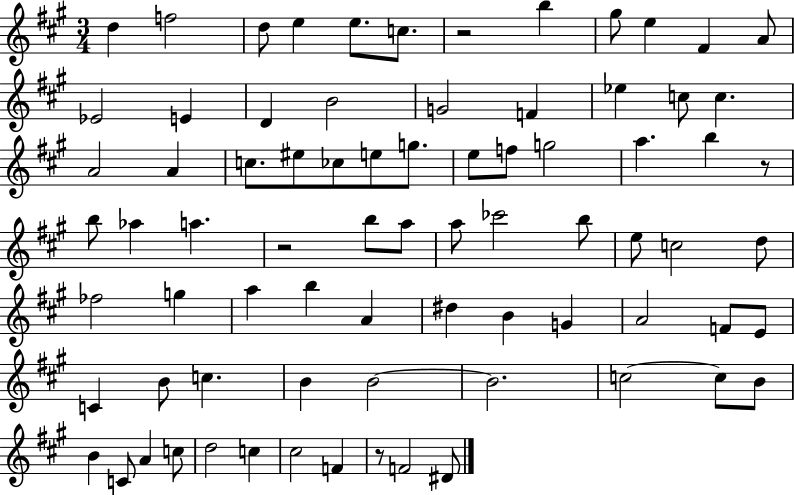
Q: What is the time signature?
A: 3/4